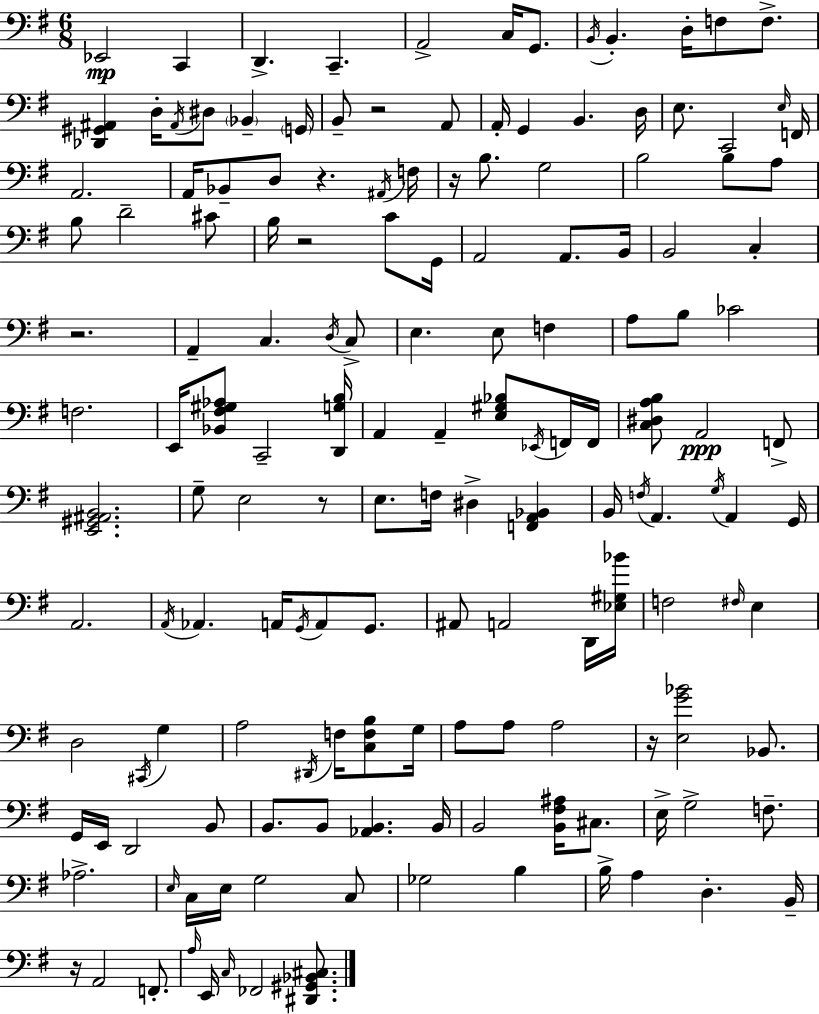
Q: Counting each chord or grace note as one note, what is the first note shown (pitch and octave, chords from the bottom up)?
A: Eb2